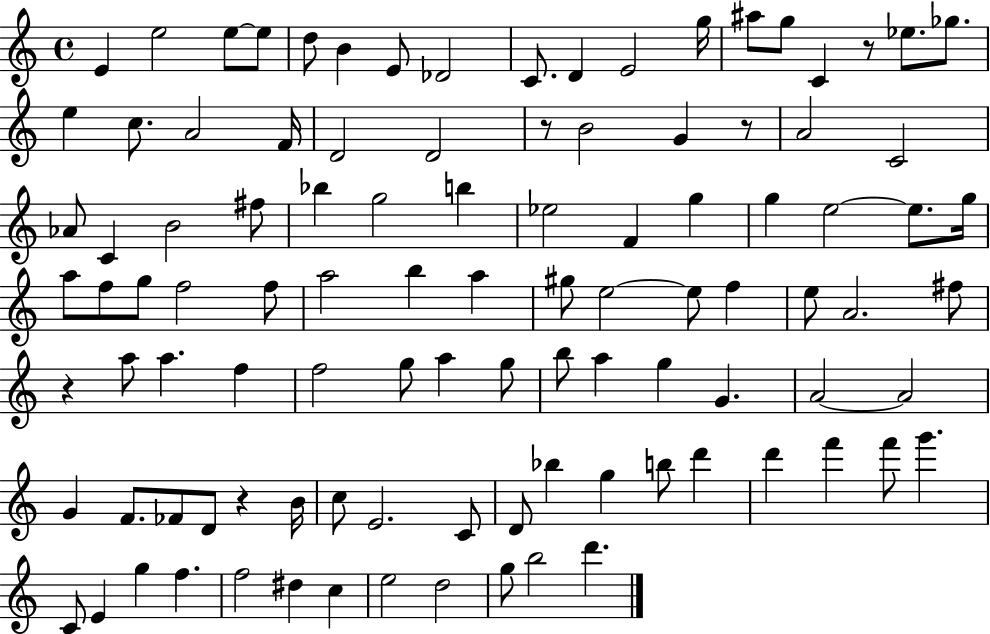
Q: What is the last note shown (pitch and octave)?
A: D6